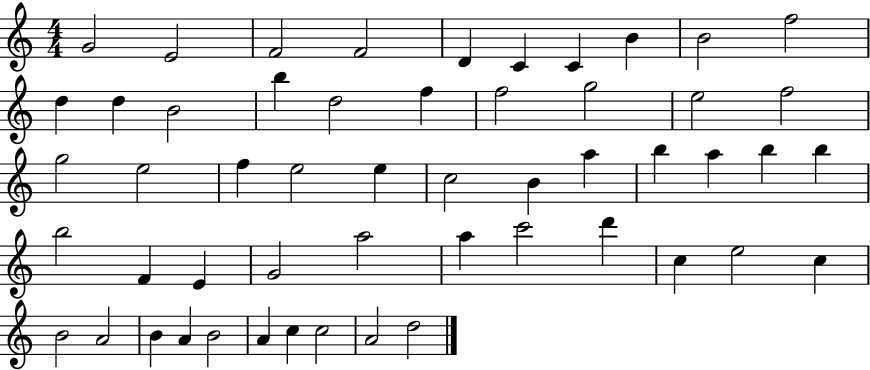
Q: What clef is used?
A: treble